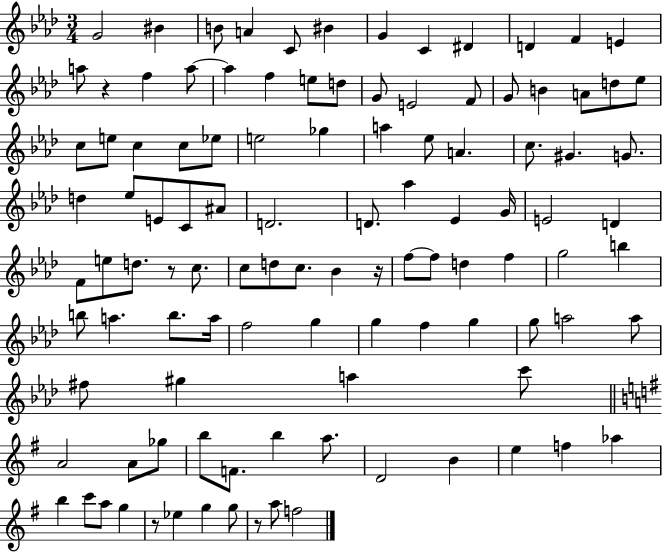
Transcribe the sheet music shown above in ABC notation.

X:1
T:
M:3/4
L:1/8
K:Ab
G4 ^B2 | =B =A2 C ^B2 | G2 C2 ^D2 | =D2 F2 =E2 |
=a z2 f2 =a- | =a2 f2 =e =d | G =E4 F | G =B2 =A =d e |
c =e c2 c _e | =e4 _g2 | =a2 e =A3 | c3/2 ^G3 =G3/2 |
=d2 e =E C ^A | =D6 | =D3/2 a2 E2 G/2 | =E4 =D2 |
F =e =d3/2 z c3/2 | c =d c3/2 B2 z/2 | f- f =d2 f2 | g4 =b2 |
=b =a3 =b3/2 =a/2 | f4 g2 | g2 f2 g2 | g =a4 =a |
^f ^g2 =a2 c' ||
K:G
A4 A _g | b =F3/2 b2 a3/2 | D4 B2 | e2 =f2 _a2 |
b2 c' a g2 | z _e2 g2 g | z a =f4 |]